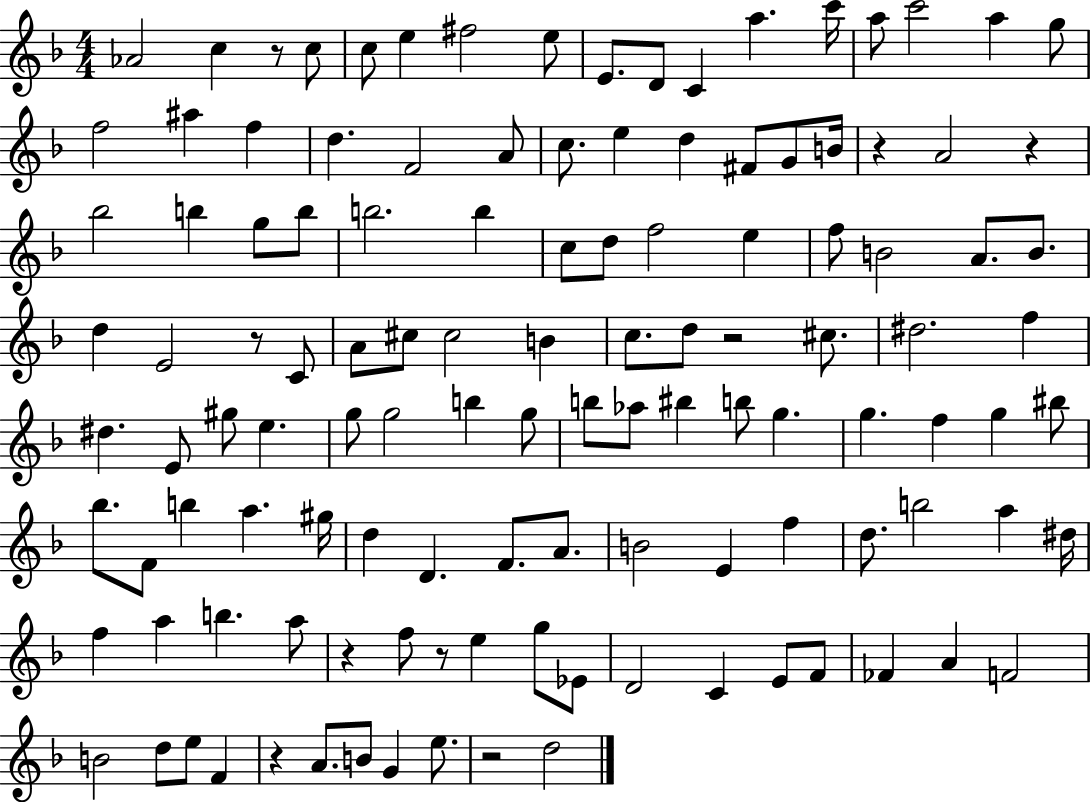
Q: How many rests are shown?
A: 9